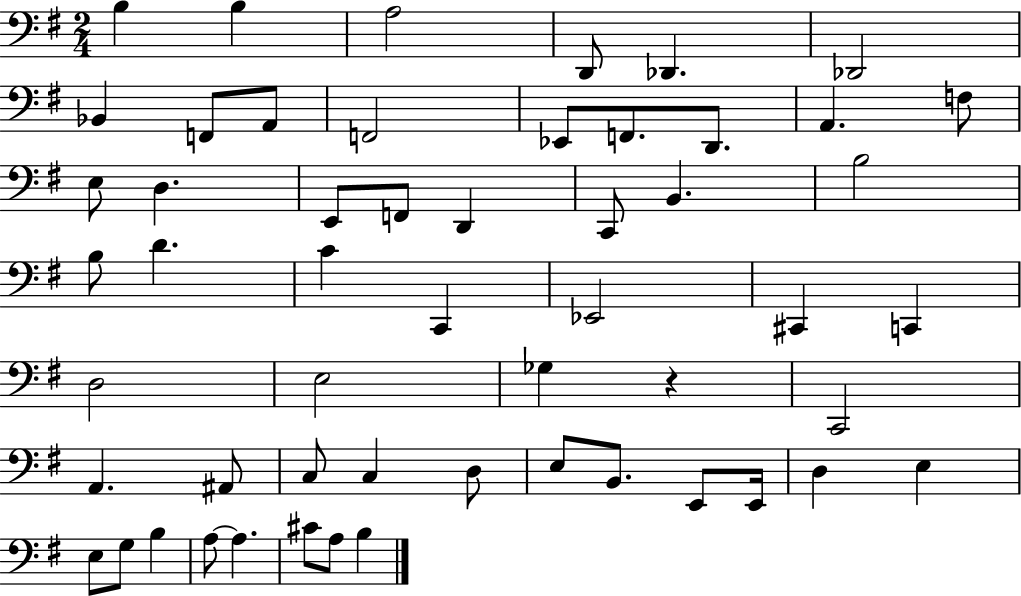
B3/q B3/q A3/h D2/e Db2/q. Db2/h Bb2/q F2/e A2/e F2/h Eb2/e F2/e. D2/e. A2/q. F3/e E3/e D3/q. E2/e F2/e D2/q C2/e B2/q. B3/h B3/e D4/q. C4/q C2/q Eb2/h C#2/q C2/q D3/h E3/h Gb3/q R/q C2/h A2/q. A#2/e C3/e C3/q D3/e E3/e B2/e. E2/e E2/s D3/q E3/q E3/e G3/e B3/q A3/e A3/q. C#4/e A3/e B3/q